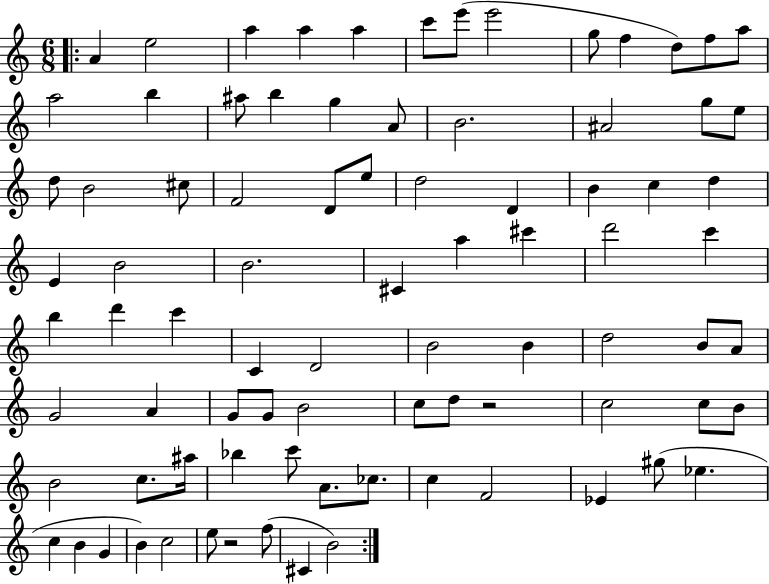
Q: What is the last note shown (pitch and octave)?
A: B4